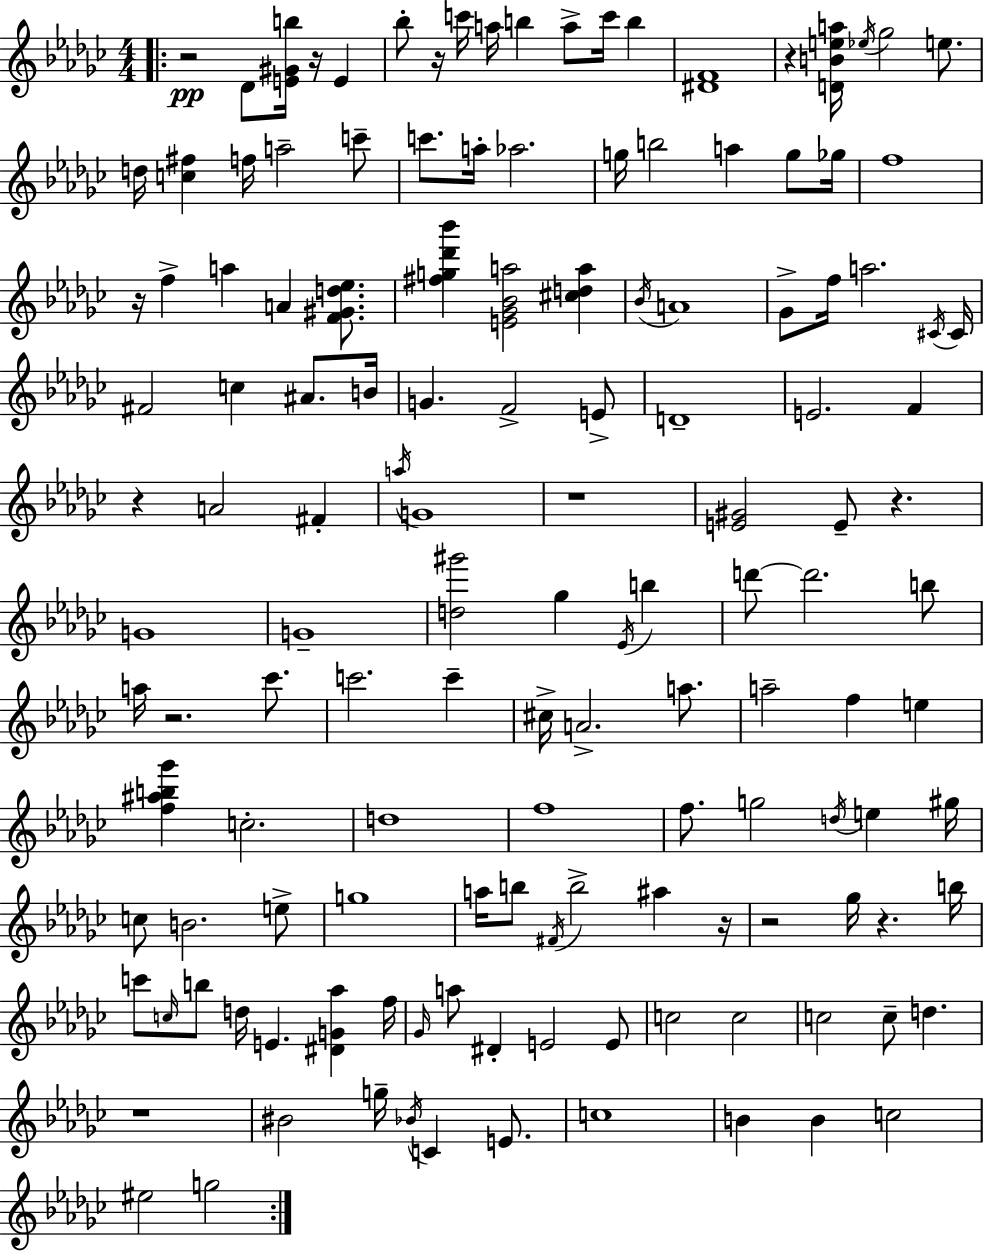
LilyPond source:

{
  \clef treble
  \numericTimeSignature
  \time 4/4
  \key ees \minor
  \repeat volta 2 { \bar ".|:" r2\pp des'8 <e' gis' b''>16 r16 e'4 | bes''8-. r16 c'''16 a''16 b''4 a''8-> c'''16 b''4 | <dis' f'>1 | r4 <d' b' e'' a''>16 \acciaccatura { ees''16 } ges''2 e''8. | \break d''16 <c'' fis''>4 f''16 a''2-- c'''8-- | c'''8. a''16-. aes''2. | g''16 b''2 a''4 g''8 ges''16 | f''1 | \break r16 f''4-> a''4 a'4 <f' gis' d'' ees''>8. | <fis'' g'' des''' bes'''>4 <e' ges' bes' a''>2 <cis'' d'' a''>4 | \acciaccatura { bes'16 } a'1 | ges'8-> f''16 a''2. \acciaccatura { cis'16 } cis'16 | \break fis'2 c''4 ais'8. b'16 | g'4. f'2-> e'8-> | d'1-- | e'2. f'4 | \break r4 a'2 fis'4-. | \acciaccatura { a''16 } g'1 | r1 | <e' gis'>2 e'8-- r4. | \break g'1 | g'1-- | <d'' gis'''>2 ges''4 \acciaccatura { ees'16 } b''4 | d'''8~ d'''2. b''8 | \break a''16 r2. ces'''8. | c'''2. c'''4-- | cis''16-> a'2.-> a''8. | a''2-- f''4 e''4 | \break <f'' ais'' b'' ges'''>4 c''2.-. | d''1 | f''1 | f''8. g''2 \acciaccatura { d''16 } e''4 gis''16 | \break c''8 b'2. e''8-> | g''1 | a''16 b''8 \acciaccatura { fis'16 } b''2-> ais''4 r16 | r2 ges''16 r4. b''16 | \break c'''8 \grace { c''16 } b''8 d''16 e'4. <dis' g' aes''>4 f''16 | \grace { ges'16 } a''8 dis'4-. e'2 e'8 | c''2 c''2 | c''2 c''8-- d''4. | \break r1 | bis'2 g''16-- \acciaccatura { bes'16 } c'4 e'8. | c''1 | b'4 b'4 c''2 | \break eis''2 g''2 | }
}